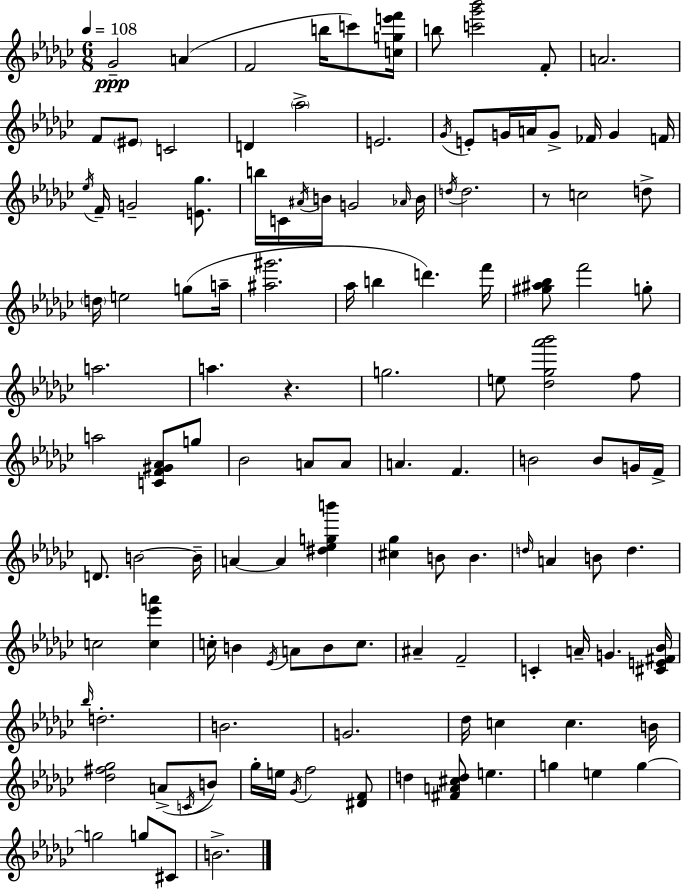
Gb4/h A4/q F4/h B5/s C6/e [C5,G5,E6,F6]/s B5/e [C6,Gb6,Bb6]/h F4/e A4/h. F4/e E#4/e C4/h D4/q Ab5/h E4/h. {Gb4/s} E4/e G4/s A4/s G4/e Fb4/s G4/q F4/s {Eb5/s} F4/s G4/h [E4,Gb5]/e. B5/s C4/s {A#4/s} B4/s G4/h {Ab4/s} B4/s {D5/s} D5/h. R/e C5/h D5/e D5/s E5/h G5/e A5/s [A#5,G#6]/h. Ab5/s B5/q D6/q. F6/s [G#5,A#5,Bb5]/e F6/h G5/e A5/h. A5/q. R/q. G5/h. E5/e [Db5,Gb5,Ab6,Bb6]/h F5/e A5/h [C4,F4,G#4,Ab4]/e G5/e Bb4/h A4/e A4/e A4/q. F4/q. B4/h B4/e G4/s F4/s D4/e. B4/h B4/s A4/q A4/q [D#5,Eb5,G5,B6]/q [C#5,Gb5]/q B4/e B4/q. {D5/s} A4/q B4/e D5/q. C5/h [C5,Eb6,A6]/q C5/s B4/q {Eb4/s} A4/e B4/e C5/e. A#4/q F4/h C4/q A4/s G4/q. [C#4,E4,F#4,Bb4]/s {Bb5/s} D5/h. B4/h. G4/h. Db5/s C5/q C5/q. B4/s [Db5,F#5,Gb5]/h A4/e {C4/s} B4/e Gb5/s E5/s {Gb4/s} F5/h [D#4,F4]/e D5/q [F#4,A4,C#5,D5]/e E5/q. G5/q E5/q G5/q G5/h G5/e C#4/e B4/h.